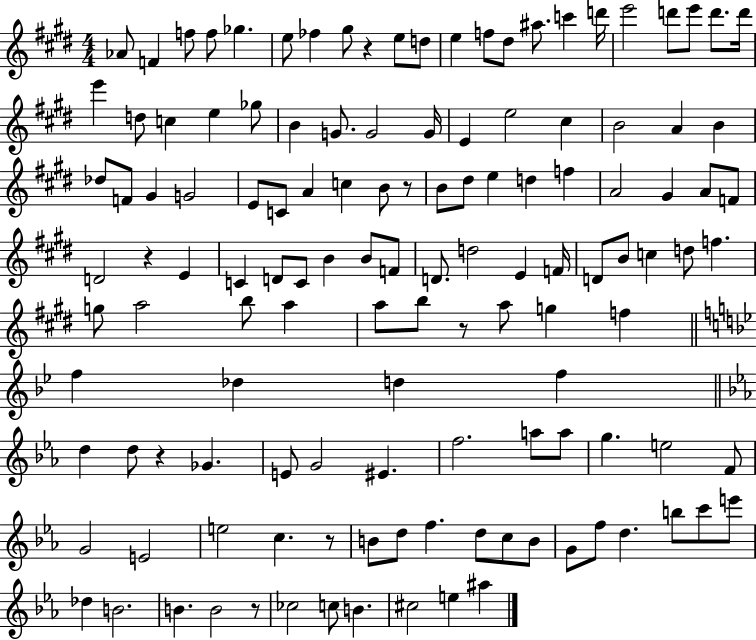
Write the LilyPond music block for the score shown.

{
  \clef treble
  \numericTimeSignature
  \time 4/4
  \key e \major
  aes'8 f'4 f''8 f''8 ges''4. | e''8 fes''4 gis''8 r4 e''8 d''8 | e''4 f''8 dis''8 ais''8. c'''4 d'''16 | e'''2 d'''8 e'''8 d'''8. d'''16 | \break e'''4 d''8 c''4 e''4 ges''8 | b'4 g'8. g'2 g'16 | e'4 e''2 cis''4 | b'2 a'4 b'4 | \break des''8 f'8 gis'4 g'2 | e'8 c'8 a'4 c''4 b'8 r8 | b'8 dis''8 e''4 d''4 f''4 | a'2 gis'4 a'8 f'8 | \break d'2 r4 e'4 | c'4 d'8 c'8 b'4 b'8 f'8 | d'8. d''2 e'4 f'16 | d'8 b'8 c''4 d''8 f''4. | \break g''8 a''2 b''8 a''4 | a''8 b''8 r8 a''8 g''4 f''4 | \bar "||" \break \key bes \major f''4 des''4 d''4 f''4 | \bar "||" \break \key ees \major d''4 d''8 r4 ges'4. | e'8 g'2 eis'4. | f''2. a''8 a''8 | g''4. e''2 f'8 | \break g'2 e'2 | e''2 c''4. r8 | b'8 d''8 f''4. d''8 c''8 b'8 | g'8 f''8 d''4. b''8 c'''8 e'''8 | \break des''4 b'2. | b'4. b'2 r8 | ces''2 c''8 b'4. | cis''2 e''4 ais''4 | \break \bar "|."
}